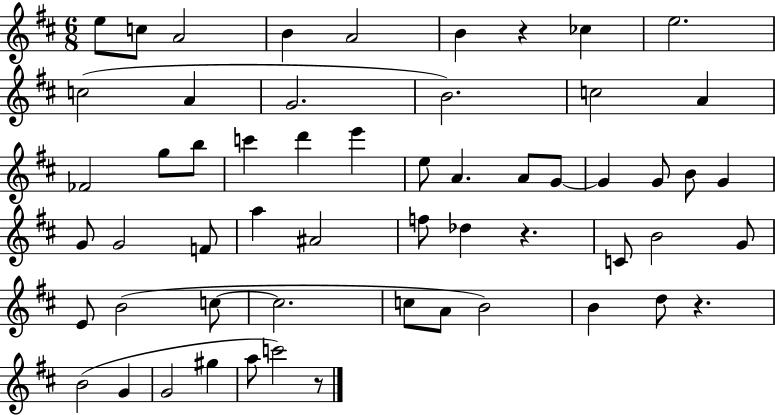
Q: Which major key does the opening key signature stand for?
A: D major